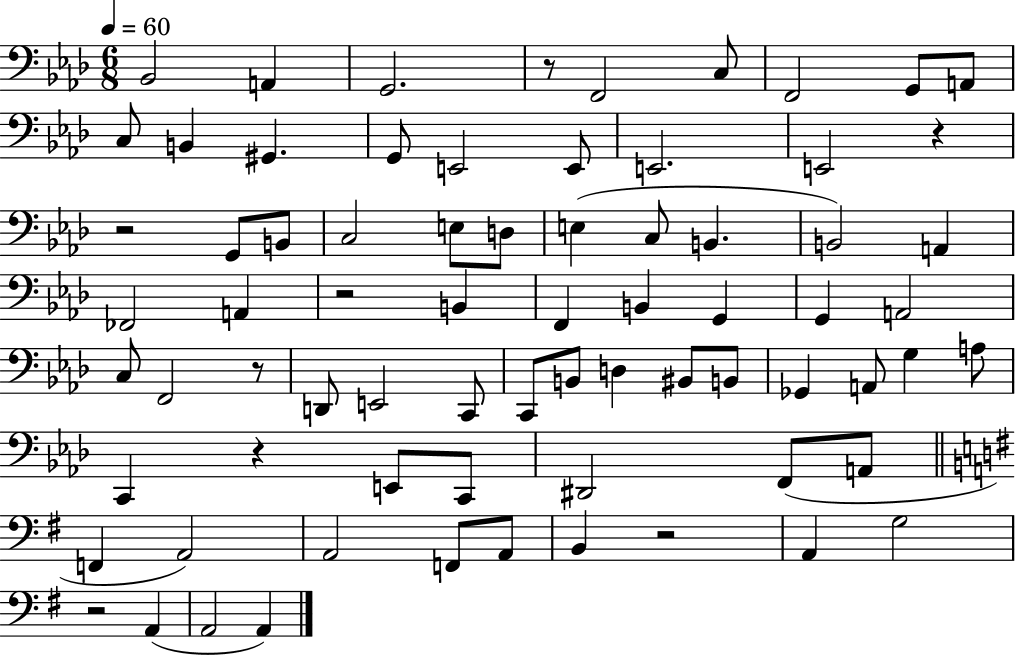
Bb2/h A2/q G2/h. R/e F2/h C3/e F2/h G2/e A2/e C3/e B2/q G#2/q. G2/e E2/h E2/e E2/h. E2/h R/q R/h G2/e B2/e C3/h E3/e D3/e E3/q C3/e B2/q. B2/h A2/q Fb2/h A2/q R/h B2/q F2/q B2/q G2/q G2/q A2/h C3/e F2/h R/e D2/e E2/h C2/e C2/e B2/e D3/q B#2/e B2/e Gb2/q A2/e G3/q A3/e C2/q R/q E2/e C2/e D#2/h F2/e A2/e F2/q A2/h A2/h F2/e A2/e B2/q R/h A2/q G3/h R/h A2/q A2/h A2/q